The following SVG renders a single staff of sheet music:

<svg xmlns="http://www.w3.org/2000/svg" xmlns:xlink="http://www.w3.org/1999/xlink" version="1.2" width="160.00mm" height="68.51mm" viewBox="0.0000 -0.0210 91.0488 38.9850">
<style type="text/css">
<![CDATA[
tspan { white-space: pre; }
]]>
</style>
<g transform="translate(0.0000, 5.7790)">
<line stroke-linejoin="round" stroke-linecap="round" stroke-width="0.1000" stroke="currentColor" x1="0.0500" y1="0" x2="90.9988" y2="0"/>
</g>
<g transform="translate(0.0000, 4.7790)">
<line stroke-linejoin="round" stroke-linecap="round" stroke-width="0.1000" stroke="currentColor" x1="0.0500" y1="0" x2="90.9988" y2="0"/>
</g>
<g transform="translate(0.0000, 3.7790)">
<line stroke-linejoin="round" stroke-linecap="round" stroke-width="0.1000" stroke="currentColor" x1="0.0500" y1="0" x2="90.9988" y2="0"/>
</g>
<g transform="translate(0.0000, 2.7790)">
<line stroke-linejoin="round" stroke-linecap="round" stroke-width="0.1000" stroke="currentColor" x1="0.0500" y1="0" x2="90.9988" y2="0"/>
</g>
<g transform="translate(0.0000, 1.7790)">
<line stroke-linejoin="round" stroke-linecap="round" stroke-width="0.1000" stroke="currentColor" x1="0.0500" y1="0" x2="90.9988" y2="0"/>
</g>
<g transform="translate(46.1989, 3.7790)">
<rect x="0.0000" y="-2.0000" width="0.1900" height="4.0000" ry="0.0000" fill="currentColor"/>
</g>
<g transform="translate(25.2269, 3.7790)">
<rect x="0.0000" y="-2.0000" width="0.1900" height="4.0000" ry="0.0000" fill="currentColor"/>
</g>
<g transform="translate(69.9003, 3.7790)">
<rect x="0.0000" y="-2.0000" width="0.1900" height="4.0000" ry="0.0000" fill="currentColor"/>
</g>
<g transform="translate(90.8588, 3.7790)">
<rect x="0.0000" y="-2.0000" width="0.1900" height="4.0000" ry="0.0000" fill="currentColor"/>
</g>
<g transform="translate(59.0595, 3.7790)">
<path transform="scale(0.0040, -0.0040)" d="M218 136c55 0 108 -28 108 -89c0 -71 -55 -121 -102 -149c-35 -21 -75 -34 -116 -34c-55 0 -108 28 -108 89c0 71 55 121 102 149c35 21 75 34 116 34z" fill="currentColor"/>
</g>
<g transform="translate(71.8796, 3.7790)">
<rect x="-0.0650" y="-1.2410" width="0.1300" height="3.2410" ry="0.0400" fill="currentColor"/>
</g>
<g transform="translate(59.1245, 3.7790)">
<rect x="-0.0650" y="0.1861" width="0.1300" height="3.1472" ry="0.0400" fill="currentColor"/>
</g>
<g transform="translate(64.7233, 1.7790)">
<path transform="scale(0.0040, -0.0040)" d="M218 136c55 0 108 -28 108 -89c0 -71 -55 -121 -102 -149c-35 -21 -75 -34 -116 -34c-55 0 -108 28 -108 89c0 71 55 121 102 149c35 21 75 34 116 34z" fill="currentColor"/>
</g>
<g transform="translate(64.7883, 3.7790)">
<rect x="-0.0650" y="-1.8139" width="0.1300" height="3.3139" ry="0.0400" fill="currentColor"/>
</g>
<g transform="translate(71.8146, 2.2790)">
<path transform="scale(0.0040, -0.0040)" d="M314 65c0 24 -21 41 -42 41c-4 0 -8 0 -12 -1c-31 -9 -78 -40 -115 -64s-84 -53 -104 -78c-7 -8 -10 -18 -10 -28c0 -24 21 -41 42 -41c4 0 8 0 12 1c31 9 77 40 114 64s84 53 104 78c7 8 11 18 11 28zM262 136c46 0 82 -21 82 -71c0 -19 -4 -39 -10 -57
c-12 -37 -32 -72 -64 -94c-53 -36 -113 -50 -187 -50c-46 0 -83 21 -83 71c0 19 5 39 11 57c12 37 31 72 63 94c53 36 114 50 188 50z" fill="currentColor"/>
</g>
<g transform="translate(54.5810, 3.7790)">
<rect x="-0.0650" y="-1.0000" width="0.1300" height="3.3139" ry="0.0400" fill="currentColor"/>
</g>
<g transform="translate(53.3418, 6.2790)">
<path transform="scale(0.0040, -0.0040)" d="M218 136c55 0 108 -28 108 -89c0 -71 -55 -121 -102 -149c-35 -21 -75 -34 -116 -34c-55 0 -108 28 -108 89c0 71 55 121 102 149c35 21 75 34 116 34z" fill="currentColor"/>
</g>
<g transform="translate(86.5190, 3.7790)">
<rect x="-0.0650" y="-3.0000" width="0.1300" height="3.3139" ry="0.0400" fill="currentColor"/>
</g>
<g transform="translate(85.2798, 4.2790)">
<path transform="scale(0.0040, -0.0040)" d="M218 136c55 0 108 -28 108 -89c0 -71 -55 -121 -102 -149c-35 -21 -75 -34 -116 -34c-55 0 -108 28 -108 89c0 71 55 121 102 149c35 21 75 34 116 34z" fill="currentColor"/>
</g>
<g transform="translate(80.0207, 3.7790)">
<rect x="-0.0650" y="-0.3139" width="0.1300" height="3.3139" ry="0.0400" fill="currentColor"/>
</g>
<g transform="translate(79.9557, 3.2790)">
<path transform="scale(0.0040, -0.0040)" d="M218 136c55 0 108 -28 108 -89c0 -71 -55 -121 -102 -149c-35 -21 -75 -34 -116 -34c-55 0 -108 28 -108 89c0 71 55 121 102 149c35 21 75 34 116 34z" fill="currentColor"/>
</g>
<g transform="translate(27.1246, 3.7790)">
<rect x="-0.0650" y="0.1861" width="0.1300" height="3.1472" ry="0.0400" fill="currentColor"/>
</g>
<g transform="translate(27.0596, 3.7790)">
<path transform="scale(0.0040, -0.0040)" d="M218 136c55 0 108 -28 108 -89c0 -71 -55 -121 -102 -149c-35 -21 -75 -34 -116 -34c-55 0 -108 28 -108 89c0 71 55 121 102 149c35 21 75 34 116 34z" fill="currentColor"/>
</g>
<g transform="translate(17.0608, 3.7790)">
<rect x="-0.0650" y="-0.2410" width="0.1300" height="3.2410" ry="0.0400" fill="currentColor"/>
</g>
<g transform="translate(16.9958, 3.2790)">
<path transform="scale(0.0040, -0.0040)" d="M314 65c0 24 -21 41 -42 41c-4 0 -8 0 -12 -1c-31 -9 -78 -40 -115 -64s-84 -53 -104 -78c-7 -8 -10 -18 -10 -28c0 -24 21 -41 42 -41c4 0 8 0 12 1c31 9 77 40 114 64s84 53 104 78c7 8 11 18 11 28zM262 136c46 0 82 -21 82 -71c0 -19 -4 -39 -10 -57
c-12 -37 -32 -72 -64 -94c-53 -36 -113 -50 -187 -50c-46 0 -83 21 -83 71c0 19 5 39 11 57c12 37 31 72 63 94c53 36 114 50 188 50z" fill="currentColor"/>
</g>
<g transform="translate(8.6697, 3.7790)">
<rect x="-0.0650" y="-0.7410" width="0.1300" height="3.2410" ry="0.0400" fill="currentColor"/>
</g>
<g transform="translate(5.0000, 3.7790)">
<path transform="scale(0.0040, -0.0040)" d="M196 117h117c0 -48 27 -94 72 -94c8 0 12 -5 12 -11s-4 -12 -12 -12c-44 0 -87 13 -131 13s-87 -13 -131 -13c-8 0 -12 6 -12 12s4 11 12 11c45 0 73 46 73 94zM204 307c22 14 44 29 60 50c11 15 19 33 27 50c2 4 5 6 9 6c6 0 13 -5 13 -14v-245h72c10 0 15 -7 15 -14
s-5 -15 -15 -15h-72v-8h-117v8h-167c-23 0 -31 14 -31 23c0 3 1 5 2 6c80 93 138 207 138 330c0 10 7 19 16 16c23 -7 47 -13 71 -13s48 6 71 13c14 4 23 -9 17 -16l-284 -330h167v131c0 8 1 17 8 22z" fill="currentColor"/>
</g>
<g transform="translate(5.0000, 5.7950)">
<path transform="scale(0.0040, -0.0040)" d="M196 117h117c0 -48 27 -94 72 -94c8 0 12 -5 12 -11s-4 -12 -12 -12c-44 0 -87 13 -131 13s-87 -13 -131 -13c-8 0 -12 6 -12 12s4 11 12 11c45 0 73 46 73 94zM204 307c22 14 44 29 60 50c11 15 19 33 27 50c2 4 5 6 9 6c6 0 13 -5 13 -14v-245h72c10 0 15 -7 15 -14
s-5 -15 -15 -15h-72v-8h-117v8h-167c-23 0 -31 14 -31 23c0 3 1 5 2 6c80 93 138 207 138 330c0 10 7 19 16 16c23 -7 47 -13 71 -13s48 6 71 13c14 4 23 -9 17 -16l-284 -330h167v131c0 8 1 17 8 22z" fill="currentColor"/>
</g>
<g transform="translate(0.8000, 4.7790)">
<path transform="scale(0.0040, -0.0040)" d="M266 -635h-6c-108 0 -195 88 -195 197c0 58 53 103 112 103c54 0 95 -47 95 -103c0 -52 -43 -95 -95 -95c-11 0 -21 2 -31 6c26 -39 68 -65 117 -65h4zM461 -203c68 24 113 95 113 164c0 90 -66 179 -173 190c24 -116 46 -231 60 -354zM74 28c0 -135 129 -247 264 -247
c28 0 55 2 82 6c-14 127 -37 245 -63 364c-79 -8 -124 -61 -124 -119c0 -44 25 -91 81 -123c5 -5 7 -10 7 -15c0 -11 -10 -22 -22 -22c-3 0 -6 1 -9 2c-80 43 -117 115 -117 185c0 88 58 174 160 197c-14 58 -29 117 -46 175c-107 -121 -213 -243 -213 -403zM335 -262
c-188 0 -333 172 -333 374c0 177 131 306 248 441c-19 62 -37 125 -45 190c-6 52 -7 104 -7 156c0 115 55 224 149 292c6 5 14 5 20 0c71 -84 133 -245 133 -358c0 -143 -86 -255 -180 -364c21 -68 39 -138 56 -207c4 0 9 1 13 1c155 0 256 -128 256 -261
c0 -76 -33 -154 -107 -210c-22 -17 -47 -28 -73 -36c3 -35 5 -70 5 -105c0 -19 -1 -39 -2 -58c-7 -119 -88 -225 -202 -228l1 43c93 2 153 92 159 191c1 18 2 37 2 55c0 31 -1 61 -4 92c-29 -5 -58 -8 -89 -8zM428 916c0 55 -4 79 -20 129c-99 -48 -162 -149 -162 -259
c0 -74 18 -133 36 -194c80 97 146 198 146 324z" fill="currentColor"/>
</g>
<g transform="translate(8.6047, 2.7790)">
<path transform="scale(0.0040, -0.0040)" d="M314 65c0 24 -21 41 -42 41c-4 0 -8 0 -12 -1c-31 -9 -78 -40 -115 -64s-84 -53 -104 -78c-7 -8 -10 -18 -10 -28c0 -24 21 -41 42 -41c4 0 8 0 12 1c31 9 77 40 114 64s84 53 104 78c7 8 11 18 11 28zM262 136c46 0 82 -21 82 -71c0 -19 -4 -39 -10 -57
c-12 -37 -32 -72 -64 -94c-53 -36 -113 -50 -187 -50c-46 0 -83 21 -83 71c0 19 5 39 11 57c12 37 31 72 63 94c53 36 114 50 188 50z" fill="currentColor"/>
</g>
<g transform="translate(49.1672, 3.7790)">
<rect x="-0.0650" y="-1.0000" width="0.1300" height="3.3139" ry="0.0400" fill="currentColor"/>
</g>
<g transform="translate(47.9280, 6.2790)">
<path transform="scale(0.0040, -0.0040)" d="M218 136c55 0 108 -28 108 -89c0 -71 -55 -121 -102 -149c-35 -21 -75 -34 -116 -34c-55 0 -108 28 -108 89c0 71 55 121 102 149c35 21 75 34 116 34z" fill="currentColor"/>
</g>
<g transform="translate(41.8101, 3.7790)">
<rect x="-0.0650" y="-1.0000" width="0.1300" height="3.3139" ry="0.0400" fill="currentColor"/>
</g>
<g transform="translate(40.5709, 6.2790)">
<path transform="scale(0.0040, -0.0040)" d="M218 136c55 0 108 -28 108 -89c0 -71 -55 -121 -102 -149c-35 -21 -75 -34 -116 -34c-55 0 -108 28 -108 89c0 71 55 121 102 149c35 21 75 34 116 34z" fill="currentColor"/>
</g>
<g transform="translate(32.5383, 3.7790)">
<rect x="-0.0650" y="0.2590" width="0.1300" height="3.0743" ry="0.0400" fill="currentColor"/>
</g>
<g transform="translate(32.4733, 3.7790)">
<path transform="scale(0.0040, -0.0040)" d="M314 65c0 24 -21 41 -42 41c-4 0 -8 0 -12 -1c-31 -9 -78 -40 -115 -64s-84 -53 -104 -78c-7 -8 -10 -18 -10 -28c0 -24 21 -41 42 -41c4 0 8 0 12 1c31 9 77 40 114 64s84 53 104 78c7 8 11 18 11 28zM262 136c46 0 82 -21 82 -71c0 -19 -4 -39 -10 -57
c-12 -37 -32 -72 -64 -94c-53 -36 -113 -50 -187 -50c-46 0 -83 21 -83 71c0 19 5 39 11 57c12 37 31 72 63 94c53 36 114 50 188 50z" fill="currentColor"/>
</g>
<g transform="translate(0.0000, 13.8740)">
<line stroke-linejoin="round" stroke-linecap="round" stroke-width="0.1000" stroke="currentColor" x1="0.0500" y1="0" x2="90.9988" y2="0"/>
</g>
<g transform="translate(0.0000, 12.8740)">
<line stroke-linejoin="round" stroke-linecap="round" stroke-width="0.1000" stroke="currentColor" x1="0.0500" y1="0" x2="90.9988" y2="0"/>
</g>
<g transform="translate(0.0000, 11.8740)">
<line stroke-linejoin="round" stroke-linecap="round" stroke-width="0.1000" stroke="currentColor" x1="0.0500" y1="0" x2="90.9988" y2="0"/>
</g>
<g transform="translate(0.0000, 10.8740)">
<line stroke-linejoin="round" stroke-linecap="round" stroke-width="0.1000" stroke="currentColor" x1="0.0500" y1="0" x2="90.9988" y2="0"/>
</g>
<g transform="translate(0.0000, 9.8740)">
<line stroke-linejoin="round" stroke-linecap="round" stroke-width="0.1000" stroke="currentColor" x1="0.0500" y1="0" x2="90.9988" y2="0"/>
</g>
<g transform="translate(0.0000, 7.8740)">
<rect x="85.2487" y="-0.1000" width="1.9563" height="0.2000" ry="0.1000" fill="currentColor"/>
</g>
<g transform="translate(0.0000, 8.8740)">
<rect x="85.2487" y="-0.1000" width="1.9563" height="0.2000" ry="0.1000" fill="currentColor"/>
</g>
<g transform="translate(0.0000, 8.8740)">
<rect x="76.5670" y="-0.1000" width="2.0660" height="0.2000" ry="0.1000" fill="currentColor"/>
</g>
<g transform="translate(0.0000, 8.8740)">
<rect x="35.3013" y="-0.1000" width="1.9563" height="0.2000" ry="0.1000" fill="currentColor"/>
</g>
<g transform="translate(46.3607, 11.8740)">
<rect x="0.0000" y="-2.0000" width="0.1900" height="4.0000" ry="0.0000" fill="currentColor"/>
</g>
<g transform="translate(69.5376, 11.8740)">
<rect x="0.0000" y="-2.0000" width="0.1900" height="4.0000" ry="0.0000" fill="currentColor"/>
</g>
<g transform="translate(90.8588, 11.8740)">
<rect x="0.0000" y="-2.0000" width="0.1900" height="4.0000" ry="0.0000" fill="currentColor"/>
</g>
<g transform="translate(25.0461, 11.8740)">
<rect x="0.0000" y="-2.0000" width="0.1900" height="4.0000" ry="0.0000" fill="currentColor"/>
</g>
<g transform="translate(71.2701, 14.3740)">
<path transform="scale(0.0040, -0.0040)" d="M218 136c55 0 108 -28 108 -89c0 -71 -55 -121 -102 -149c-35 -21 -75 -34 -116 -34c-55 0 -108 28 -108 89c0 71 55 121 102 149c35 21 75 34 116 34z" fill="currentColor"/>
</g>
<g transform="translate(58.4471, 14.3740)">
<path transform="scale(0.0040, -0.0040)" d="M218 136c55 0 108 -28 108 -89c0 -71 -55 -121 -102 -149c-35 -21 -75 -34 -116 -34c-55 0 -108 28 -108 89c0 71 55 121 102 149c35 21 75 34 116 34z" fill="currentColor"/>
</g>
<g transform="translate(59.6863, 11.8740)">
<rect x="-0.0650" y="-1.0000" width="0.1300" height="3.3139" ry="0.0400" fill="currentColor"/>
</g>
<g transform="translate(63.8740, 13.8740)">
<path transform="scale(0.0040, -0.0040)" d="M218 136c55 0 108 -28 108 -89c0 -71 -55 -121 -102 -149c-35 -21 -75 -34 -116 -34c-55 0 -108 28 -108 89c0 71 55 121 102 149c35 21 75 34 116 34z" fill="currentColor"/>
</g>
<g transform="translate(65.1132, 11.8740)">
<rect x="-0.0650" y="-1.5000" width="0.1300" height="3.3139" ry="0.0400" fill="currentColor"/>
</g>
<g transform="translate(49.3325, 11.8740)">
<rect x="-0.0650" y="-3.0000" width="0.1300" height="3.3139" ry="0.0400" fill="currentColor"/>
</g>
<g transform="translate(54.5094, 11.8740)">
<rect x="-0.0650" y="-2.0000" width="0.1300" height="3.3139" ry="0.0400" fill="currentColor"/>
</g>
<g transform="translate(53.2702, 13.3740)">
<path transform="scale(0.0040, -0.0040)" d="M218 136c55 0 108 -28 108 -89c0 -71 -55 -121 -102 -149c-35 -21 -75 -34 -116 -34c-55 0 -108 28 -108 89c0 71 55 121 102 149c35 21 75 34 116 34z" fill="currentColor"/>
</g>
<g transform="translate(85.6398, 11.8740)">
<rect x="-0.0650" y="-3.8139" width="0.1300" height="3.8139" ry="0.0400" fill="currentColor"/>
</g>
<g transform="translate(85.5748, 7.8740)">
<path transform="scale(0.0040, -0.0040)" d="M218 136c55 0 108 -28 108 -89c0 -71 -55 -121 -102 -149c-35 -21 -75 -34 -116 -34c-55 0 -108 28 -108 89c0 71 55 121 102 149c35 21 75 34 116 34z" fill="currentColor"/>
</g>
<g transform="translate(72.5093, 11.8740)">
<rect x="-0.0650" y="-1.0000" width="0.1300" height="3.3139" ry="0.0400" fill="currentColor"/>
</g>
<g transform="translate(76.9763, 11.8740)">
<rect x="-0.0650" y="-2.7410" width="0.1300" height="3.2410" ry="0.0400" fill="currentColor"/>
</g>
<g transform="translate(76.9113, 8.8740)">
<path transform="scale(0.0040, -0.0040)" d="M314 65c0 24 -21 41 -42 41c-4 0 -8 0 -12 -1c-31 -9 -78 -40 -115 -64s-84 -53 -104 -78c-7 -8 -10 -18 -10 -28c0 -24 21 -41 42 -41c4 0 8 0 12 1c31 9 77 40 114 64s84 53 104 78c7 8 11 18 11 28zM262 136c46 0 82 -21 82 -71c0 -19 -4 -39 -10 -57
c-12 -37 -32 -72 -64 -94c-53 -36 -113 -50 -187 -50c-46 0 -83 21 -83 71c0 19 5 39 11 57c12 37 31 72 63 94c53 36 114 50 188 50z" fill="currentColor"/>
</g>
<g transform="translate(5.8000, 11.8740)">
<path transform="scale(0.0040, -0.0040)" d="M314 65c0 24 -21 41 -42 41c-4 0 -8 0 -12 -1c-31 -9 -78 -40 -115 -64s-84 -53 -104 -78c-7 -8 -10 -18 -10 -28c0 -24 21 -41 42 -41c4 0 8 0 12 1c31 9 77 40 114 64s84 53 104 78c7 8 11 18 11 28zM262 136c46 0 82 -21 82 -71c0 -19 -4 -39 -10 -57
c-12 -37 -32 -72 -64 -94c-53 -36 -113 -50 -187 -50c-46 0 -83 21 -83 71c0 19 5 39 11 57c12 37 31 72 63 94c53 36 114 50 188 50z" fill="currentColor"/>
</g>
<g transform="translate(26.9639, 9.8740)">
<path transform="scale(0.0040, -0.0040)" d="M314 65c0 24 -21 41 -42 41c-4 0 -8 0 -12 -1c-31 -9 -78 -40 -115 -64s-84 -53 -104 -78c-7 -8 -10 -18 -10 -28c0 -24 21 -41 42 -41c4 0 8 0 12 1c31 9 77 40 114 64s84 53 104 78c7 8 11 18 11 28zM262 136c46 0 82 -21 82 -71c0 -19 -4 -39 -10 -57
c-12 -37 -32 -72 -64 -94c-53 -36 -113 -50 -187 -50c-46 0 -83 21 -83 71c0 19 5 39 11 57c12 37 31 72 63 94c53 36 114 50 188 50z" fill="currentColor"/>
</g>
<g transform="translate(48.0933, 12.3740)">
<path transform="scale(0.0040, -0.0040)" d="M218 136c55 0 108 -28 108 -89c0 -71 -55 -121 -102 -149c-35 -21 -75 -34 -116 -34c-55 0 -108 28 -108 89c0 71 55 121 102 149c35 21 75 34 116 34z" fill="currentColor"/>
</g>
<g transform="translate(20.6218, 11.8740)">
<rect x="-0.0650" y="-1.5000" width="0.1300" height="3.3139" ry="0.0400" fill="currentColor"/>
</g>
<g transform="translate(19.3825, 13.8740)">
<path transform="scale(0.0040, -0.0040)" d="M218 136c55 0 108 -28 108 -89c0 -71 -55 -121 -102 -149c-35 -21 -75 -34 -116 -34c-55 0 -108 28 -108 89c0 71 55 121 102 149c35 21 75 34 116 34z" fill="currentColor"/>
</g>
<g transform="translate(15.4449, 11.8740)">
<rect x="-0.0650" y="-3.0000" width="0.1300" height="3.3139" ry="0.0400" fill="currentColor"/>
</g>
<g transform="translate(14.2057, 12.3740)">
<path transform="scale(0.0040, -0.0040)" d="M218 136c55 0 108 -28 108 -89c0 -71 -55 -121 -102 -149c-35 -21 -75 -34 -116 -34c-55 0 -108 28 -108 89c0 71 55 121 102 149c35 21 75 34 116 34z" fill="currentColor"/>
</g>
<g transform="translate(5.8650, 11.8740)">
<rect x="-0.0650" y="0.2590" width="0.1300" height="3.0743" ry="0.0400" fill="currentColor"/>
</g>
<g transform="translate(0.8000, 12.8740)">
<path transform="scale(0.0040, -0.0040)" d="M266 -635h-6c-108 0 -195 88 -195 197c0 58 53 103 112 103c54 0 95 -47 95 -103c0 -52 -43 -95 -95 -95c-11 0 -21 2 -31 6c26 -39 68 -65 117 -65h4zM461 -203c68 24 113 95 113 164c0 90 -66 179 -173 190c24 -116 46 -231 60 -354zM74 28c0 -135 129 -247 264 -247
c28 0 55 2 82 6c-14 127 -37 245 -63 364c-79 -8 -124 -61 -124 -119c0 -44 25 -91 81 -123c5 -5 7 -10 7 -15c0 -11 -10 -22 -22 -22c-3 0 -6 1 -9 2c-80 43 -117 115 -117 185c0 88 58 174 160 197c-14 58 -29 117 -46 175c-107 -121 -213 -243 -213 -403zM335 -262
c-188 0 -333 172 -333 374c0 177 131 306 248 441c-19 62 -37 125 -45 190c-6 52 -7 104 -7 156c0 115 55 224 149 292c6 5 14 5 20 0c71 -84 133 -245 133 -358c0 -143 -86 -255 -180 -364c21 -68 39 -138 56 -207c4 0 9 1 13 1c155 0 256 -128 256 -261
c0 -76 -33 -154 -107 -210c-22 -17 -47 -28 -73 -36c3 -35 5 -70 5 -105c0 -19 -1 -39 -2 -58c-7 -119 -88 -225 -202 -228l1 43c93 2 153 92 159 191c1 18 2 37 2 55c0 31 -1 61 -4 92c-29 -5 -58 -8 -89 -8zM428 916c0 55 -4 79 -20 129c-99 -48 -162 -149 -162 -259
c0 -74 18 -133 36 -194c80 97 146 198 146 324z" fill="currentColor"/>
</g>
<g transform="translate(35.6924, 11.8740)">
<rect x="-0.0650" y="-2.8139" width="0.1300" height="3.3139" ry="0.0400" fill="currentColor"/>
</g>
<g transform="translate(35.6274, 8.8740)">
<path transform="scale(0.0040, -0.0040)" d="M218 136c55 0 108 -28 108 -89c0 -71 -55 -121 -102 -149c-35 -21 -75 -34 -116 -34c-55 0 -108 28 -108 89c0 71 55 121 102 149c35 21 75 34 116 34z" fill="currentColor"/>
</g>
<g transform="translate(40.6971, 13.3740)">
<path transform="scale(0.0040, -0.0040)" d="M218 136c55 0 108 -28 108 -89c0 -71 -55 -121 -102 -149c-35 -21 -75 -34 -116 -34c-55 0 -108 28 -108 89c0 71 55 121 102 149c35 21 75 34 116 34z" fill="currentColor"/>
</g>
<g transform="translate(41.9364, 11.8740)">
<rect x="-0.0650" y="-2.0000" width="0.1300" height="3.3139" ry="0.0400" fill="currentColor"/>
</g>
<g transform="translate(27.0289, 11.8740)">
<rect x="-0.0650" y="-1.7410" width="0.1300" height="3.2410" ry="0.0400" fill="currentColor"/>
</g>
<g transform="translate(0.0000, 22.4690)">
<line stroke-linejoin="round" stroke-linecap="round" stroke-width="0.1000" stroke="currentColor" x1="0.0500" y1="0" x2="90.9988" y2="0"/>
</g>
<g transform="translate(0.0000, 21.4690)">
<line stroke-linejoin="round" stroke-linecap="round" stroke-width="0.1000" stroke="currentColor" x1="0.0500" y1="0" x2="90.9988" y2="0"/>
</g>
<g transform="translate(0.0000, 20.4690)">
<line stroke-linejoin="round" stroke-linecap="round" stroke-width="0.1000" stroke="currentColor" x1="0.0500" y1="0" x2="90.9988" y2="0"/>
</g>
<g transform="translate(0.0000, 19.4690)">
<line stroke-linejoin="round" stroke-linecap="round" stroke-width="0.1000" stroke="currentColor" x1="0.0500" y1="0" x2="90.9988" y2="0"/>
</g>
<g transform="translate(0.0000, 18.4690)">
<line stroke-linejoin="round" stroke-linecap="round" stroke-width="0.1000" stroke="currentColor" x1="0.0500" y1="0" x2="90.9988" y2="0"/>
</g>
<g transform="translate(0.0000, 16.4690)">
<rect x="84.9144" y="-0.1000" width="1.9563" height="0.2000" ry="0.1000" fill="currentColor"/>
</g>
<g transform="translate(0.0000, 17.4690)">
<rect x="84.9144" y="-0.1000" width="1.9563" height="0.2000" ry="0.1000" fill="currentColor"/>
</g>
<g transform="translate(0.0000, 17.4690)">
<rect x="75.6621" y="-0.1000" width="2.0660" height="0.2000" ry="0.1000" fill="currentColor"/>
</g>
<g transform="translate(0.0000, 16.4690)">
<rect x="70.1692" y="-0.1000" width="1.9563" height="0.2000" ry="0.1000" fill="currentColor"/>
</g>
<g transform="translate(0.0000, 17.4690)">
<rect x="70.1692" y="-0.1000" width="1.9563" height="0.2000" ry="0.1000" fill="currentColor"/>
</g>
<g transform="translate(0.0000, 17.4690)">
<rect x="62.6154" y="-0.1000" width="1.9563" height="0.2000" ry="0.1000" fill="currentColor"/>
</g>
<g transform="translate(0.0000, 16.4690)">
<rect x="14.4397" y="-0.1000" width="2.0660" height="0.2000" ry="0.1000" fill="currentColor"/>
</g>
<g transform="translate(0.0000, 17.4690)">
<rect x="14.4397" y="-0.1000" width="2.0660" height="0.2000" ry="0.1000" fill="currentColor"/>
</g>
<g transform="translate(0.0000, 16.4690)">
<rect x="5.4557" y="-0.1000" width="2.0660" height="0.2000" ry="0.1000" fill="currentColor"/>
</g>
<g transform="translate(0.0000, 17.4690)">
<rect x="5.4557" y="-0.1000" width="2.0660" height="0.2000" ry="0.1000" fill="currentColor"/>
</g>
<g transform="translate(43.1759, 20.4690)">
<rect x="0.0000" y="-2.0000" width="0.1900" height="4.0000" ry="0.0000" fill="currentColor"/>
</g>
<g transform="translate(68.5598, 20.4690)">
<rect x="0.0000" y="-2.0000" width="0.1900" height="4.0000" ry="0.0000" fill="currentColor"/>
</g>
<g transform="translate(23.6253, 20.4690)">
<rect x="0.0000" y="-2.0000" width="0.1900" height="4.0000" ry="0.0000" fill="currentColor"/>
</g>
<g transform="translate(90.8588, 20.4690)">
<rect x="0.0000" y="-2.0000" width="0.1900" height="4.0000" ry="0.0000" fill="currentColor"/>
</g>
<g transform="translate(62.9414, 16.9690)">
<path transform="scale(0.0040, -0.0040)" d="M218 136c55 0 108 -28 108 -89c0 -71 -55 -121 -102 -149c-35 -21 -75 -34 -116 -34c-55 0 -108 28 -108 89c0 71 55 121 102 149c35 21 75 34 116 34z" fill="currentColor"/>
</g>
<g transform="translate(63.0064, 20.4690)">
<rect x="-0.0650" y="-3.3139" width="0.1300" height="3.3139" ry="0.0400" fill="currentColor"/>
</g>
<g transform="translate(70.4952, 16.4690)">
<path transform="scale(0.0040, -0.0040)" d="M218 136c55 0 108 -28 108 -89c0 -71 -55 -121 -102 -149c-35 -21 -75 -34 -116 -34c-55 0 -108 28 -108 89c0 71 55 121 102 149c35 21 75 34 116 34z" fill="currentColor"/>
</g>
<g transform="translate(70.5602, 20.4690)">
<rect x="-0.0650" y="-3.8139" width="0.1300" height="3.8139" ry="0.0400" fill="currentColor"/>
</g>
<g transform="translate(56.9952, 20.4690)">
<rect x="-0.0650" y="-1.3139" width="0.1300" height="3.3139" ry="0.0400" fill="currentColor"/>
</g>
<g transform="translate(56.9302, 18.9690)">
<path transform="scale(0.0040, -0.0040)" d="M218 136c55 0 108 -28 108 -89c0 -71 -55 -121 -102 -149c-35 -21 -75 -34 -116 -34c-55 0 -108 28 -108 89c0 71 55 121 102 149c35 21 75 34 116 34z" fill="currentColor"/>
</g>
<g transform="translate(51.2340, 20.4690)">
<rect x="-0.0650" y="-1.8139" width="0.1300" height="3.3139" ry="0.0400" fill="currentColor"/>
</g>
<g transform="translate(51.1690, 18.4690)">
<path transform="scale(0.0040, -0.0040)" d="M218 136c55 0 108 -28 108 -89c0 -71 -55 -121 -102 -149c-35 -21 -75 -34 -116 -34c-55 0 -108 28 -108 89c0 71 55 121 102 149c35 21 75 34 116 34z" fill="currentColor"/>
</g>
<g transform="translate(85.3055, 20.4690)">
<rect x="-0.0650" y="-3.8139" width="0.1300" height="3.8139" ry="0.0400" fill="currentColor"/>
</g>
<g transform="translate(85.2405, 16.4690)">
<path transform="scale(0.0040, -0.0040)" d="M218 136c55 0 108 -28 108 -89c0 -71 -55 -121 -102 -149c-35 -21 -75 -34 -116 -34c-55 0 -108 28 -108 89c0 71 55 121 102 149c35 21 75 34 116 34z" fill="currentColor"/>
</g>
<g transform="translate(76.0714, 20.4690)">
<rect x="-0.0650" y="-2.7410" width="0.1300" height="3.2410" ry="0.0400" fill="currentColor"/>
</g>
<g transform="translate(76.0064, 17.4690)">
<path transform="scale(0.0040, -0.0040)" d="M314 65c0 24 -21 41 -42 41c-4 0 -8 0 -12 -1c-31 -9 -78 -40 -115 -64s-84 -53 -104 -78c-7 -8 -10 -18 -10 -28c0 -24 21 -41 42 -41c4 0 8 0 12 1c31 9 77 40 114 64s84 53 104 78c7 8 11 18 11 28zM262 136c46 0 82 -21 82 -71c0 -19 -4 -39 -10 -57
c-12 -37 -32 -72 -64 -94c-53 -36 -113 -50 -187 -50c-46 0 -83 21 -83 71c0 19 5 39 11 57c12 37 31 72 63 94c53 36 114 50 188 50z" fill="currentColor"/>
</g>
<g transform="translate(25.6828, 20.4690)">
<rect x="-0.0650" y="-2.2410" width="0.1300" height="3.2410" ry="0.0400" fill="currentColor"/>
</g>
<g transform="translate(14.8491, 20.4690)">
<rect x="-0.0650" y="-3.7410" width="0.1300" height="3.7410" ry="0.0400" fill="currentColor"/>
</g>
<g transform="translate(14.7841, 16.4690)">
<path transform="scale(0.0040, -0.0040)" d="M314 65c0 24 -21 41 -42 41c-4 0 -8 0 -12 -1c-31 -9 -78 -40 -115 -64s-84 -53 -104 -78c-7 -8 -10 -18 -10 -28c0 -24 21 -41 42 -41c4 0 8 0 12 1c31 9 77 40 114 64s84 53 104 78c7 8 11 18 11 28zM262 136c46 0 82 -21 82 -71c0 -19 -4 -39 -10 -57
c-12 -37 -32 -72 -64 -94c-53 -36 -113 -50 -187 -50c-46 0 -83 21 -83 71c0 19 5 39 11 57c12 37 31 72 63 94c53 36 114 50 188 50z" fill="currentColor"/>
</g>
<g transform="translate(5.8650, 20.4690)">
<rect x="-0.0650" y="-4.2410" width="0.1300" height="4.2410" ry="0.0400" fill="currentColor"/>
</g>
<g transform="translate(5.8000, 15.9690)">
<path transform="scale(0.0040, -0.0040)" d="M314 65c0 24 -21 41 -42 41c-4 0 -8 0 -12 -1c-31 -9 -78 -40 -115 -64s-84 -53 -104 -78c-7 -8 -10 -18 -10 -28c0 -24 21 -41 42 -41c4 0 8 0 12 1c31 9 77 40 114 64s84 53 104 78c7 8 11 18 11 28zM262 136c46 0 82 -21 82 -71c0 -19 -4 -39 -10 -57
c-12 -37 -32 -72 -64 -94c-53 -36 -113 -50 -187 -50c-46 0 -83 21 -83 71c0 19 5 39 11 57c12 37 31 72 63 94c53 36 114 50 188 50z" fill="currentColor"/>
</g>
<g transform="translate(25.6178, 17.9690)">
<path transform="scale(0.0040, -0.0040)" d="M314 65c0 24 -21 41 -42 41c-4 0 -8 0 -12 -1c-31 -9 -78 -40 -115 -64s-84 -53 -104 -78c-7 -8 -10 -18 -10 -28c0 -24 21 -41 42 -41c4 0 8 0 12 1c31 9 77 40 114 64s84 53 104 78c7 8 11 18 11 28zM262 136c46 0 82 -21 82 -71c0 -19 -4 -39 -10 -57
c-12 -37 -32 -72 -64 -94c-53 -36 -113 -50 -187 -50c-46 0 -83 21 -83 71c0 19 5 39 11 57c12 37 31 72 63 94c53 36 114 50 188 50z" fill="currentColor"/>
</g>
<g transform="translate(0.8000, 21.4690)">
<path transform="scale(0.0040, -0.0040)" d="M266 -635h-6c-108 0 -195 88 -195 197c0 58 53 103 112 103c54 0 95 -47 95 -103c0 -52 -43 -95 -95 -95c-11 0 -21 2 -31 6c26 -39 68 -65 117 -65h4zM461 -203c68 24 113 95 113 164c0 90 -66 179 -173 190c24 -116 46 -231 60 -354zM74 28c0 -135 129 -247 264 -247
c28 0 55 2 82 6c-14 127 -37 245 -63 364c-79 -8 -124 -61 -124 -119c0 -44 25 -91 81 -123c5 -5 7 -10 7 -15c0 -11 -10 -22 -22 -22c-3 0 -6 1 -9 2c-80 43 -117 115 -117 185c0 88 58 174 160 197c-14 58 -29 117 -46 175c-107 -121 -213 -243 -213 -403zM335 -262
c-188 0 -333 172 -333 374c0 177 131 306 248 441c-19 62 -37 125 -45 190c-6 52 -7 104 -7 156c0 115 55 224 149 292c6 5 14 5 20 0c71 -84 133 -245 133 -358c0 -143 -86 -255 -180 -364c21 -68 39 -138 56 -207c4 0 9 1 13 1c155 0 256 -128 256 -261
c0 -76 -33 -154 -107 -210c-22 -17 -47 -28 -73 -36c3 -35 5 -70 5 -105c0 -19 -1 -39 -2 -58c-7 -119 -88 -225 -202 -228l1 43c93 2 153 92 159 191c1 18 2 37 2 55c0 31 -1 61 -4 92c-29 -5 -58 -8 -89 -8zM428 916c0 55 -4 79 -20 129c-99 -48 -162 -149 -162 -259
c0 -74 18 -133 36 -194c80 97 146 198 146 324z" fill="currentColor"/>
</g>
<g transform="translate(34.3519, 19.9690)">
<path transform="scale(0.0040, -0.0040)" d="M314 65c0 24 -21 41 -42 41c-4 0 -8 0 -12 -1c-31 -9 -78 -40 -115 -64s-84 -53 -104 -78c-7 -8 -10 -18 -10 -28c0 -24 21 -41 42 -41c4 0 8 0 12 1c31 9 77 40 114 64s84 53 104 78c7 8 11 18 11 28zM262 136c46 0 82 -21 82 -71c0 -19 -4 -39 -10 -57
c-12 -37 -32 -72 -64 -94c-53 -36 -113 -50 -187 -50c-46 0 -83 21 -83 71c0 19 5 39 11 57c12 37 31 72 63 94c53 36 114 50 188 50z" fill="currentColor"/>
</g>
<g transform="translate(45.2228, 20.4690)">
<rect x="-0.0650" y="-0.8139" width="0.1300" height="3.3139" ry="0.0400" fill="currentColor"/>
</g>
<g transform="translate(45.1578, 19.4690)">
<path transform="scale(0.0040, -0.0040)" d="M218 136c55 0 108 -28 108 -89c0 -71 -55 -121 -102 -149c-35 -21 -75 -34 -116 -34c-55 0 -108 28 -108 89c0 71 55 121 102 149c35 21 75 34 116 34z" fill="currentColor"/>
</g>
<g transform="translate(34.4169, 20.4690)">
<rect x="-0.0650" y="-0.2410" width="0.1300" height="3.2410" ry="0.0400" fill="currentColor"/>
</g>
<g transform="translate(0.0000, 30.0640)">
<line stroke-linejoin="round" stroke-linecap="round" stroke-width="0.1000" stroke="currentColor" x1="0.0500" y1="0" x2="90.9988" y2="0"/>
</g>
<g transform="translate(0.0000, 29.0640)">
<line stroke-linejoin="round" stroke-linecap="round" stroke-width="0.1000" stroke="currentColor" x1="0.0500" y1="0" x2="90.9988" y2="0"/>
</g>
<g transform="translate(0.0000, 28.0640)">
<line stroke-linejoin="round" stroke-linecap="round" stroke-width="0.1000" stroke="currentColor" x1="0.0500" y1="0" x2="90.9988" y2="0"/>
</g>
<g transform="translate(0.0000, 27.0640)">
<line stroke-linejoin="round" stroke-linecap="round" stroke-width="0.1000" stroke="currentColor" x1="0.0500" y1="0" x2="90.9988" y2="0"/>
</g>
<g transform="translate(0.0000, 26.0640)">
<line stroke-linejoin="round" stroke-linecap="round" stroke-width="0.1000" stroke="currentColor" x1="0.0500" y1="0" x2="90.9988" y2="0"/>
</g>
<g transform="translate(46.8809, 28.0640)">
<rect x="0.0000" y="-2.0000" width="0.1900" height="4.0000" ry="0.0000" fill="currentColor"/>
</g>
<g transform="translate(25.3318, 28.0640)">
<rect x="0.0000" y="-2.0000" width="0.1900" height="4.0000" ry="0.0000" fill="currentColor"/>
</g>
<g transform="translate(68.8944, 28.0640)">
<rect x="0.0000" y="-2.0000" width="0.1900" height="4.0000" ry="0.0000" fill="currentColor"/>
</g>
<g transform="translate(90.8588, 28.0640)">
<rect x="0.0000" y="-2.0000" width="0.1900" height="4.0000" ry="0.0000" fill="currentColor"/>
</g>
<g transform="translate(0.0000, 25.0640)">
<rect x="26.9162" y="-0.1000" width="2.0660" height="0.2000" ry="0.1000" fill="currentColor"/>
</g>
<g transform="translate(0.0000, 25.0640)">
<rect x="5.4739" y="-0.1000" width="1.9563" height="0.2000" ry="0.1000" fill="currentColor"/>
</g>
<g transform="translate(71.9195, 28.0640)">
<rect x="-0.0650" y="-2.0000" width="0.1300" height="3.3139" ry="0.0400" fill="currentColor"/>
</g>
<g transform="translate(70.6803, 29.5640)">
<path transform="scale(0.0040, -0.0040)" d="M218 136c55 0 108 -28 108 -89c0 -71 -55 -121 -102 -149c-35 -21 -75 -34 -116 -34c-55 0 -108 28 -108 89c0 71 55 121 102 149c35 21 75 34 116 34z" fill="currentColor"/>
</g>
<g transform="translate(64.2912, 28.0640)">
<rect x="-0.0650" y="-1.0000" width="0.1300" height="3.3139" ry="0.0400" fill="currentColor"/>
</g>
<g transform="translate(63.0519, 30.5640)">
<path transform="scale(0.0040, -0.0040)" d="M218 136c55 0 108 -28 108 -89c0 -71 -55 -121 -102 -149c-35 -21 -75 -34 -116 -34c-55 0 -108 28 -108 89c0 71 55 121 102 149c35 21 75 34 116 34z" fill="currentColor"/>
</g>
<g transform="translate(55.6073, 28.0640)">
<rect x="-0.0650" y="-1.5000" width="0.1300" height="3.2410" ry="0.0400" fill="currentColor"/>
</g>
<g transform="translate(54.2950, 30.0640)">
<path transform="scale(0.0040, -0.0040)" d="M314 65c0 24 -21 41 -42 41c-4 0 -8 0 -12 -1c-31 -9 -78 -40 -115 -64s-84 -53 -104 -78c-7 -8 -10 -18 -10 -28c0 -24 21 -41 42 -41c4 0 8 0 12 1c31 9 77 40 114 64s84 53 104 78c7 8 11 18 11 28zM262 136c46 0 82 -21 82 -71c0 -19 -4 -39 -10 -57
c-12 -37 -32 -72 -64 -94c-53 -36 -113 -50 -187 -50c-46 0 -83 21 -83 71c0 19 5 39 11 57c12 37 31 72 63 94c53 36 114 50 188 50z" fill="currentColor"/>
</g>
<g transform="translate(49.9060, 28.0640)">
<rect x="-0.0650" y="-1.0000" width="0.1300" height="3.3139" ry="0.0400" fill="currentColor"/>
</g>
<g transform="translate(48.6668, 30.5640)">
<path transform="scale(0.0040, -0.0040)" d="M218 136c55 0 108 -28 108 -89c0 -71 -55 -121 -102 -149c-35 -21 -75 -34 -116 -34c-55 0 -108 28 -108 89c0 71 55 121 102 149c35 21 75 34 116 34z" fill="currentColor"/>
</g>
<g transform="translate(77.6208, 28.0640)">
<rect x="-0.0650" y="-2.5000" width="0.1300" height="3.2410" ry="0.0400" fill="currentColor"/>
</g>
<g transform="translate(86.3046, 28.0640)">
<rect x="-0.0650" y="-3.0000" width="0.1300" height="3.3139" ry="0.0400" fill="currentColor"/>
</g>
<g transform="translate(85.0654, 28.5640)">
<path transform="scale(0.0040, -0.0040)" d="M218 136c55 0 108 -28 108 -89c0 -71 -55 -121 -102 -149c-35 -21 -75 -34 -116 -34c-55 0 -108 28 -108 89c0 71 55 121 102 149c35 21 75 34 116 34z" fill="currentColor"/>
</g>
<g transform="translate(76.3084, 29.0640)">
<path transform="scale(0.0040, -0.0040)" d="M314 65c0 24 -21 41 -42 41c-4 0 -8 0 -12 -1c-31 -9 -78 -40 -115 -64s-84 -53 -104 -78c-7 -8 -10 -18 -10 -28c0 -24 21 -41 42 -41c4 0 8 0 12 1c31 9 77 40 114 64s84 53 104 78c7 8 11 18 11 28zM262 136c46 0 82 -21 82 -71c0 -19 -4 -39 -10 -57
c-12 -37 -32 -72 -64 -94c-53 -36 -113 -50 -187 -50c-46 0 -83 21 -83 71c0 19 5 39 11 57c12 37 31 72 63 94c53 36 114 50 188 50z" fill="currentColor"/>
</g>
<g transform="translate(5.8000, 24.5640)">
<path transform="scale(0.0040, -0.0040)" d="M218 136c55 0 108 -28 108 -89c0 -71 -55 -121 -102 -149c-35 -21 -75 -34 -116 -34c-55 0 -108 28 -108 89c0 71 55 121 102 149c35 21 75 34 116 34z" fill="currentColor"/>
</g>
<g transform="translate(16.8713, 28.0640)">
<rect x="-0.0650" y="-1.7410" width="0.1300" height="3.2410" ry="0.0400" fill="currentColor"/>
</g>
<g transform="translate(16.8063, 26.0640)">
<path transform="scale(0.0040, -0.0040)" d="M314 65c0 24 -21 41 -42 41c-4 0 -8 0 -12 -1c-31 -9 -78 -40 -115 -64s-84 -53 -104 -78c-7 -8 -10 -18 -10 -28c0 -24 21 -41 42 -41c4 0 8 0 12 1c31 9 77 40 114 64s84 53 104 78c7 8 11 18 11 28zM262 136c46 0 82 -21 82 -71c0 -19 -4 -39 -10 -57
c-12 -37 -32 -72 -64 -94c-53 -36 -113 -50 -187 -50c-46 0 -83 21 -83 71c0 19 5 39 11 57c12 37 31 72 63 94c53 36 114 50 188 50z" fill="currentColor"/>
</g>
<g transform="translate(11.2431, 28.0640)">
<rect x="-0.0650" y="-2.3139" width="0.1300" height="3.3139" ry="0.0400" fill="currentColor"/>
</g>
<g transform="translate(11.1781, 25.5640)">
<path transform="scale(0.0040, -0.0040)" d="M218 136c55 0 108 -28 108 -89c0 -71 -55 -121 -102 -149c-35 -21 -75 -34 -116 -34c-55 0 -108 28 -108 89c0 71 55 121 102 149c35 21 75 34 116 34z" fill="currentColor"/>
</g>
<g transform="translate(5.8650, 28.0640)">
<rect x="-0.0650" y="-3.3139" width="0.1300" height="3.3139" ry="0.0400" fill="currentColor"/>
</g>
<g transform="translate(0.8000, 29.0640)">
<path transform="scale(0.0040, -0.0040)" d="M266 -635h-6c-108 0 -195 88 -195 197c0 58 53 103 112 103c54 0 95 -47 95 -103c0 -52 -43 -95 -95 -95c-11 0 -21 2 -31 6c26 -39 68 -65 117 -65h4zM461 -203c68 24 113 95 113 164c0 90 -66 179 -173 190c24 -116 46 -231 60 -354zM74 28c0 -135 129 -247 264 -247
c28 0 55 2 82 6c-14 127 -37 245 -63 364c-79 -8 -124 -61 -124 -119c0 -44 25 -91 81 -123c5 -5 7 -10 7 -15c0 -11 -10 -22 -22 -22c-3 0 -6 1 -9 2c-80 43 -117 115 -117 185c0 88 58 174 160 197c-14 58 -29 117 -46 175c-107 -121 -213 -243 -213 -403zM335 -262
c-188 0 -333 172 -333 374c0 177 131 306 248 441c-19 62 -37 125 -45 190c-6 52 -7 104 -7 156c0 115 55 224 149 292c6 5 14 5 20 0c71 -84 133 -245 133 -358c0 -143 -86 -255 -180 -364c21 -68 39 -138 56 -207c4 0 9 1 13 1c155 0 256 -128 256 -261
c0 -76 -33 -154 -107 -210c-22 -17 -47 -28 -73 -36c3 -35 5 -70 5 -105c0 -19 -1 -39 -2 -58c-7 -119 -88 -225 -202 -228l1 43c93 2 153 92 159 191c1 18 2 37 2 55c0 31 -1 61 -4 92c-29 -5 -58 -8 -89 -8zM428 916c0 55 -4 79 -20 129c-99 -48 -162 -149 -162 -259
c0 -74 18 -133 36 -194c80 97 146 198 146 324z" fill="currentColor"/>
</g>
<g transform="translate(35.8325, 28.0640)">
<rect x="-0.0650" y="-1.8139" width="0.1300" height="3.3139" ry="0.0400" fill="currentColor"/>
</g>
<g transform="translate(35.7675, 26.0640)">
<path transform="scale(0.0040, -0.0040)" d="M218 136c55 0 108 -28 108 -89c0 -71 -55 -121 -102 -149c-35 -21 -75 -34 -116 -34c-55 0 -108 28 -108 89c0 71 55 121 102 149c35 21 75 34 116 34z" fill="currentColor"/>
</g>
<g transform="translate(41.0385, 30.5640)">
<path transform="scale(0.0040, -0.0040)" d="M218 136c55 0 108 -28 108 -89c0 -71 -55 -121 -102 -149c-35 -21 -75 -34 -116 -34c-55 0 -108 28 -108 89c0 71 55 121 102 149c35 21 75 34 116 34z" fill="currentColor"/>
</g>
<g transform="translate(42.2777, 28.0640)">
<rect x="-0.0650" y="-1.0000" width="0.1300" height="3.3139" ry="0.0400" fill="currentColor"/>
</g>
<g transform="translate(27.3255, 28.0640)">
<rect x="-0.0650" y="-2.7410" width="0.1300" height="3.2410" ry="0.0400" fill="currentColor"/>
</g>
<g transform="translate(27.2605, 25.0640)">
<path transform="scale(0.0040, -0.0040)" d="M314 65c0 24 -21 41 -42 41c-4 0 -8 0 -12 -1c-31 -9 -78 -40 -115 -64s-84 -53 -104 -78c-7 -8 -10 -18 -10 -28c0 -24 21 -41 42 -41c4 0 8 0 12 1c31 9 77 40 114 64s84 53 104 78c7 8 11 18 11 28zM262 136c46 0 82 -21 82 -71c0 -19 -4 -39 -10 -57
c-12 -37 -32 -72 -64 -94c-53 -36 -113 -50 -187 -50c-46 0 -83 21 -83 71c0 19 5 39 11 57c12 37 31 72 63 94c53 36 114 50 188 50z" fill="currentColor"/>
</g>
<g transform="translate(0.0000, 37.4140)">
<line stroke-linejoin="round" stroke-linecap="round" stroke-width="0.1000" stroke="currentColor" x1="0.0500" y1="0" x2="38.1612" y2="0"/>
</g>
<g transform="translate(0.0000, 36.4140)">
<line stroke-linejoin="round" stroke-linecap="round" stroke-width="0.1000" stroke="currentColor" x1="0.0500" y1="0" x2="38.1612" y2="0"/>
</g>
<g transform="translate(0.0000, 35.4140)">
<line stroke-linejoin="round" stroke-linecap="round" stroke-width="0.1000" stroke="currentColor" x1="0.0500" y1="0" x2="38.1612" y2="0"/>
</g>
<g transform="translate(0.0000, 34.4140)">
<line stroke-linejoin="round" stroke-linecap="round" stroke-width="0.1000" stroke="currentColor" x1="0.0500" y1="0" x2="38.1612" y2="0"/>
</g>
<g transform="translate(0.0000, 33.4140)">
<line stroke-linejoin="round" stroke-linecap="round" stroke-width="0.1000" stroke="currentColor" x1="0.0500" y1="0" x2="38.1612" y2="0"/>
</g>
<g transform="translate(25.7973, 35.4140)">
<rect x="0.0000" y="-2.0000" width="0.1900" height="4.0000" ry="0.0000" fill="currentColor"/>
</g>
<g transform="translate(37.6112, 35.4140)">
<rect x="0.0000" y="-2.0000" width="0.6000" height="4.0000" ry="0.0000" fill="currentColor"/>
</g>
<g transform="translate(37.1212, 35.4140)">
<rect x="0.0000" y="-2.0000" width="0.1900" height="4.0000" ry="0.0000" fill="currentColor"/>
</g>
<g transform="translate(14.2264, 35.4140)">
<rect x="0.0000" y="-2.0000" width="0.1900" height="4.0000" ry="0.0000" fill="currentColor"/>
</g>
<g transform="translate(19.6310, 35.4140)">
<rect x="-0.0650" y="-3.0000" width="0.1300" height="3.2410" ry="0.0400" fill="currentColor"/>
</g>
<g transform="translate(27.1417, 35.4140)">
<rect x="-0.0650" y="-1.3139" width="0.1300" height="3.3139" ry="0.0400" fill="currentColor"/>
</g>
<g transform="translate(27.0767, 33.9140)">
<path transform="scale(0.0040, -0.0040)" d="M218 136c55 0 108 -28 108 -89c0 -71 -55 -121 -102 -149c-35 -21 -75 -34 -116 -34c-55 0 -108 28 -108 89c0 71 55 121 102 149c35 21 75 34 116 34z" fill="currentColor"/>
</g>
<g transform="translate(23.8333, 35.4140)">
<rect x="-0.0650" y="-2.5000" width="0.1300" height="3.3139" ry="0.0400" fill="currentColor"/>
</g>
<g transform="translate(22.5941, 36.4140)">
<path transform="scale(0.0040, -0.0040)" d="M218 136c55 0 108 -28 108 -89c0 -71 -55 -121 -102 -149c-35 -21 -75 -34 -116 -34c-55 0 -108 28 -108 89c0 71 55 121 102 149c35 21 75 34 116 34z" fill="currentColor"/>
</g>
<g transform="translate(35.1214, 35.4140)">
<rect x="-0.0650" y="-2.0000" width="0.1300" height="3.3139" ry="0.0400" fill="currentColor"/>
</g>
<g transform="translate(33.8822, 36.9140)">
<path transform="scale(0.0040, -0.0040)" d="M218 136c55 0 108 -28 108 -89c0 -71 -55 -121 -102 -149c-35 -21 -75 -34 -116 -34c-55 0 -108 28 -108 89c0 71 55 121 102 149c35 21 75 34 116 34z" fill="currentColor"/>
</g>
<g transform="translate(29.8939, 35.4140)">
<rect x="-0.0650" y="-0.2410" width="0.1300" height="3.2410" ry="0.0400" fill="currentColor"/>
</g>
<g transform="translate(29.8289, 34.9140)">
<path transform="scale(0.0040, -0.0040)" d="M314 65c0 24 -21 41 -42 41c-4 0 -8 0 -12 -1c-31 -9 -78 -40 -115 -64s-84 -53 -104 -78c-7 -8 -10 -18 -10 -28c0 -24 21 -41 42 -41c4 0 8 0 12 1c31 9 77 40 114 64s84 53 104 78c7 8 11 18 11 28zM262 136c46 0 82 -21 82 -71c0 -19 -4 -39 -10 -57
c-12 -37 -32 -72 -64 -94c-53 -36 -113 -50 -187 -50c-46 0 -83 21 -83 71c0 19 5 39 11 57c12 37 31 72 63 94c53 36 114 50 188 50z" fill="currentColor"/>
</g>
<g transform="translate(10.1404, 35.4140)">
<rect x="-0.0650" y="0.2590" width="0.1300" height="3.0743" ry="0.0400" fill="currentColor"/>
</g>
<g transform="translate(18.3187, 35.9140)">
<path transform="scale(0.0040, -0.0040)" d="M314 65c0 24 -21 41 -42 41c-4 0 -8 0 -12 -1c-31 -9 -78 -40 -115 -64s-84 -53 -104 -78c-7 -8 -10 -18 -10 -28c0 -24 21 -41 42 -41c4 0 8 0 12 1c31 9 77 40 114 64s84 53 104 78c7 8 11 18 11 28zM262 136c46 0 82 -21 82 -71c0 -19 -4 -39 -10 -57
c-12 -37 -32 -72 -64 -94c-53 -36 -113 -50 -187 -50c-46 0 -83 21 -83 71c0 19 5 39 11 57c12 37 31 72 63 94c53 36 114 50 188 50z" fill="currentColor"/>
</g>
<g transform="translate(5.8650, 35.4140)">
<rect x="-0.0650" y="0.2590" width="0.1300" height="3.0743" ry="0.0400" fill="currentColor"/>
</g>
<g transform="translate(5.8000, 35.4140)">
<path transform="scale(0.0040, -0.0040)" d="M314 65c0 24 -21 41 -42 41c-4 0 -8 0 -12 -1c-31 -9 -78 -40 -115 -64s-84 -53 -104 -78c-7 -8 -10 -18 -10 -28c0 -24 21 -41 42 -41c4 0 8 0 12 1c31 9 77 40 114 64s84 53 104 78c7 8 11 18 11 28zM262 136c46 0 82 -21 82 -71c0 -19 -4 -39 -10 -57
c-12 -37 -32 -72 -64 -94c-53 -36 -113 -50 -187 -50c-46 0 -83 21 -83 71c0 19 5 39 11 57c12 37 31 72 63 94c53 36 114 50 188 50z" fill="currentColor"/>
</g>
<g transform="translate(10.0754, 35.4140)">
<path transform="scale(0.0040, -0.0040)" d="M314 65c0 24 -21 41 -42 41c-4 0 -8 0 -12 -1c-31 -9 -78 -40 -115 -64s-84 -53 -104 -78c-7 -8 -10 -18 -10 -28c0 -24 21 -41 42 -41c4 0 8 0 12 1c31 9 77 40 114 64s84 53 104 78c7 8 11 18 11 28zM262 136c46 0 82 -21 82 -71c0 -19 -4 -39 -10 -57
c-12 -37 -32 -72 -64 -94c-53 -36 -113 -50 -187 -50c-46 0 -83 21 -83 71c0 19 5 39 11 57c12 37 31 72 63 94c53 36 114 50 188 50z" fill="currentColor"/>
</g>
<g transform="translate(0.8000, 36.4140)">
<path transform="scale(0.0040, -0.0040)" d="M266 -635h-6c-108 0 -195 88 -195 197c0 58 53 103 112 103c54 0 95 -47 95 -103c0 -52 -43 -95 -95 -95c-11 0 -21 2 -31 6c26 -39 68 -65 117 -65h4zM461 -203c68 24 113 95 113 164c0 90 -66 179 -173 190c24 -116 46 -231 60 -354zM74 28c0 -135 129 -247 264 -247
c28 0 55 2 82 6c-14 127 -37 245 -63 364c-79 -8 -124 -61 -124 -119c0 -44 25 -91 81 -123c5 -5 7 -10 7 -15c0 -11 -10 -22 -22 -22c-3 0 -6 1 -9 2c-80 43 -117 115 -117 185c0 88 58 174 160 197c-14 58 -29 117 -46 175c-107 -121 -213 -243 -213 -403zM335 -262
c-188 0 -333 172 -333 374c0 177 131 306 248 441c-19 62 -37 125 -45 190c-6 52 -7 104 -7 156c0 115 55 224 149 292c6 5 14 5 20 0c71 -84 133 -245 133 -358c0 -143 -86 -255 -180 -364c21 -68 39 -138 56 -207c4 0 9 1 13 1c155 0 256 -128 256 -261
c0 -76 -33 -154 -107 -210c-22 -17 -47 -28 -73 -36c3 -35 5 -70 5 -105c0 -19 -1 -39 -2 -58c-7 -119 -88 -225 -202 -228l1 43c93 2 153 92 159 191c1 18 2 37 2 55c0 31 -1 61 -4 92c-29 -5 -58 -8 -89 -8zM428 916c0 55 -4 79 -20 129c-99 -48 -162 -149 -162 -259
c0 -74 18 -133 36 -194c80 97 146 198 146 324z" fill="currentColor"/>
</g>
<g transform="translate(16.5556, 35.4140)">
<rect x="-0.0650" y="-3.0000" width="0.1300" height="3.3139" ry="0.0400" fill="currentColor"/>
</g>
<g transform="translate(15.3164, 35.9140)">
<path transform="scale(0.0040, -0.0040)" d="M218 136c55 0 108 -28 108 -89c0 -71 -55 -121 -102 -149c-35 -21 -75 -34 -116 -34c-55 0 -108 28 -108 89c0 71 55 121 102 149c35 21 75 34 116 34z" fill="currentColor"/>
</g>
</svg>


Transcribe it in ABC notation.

X:1
T:
M:4/4
L:1/8
K:C
d4 c4 | B2 B4 D2 | D2 D2 B2 f2 | e4 c2 A2 |
B4 A2 E2 | f4 a2 F2 | A2 F2 D2 E2 | D2 a4 c'2 |
d'4 c'4 | g4 c4 | d2 f2 e2 b2 | c'2 a4 c'2 |
b2 g2 f4 | a4 f2 D2 | D2 E4 D2 | F2 G4 A2 |
B4 B4 | A2 A4 G2 | e2 c4 F2 |]